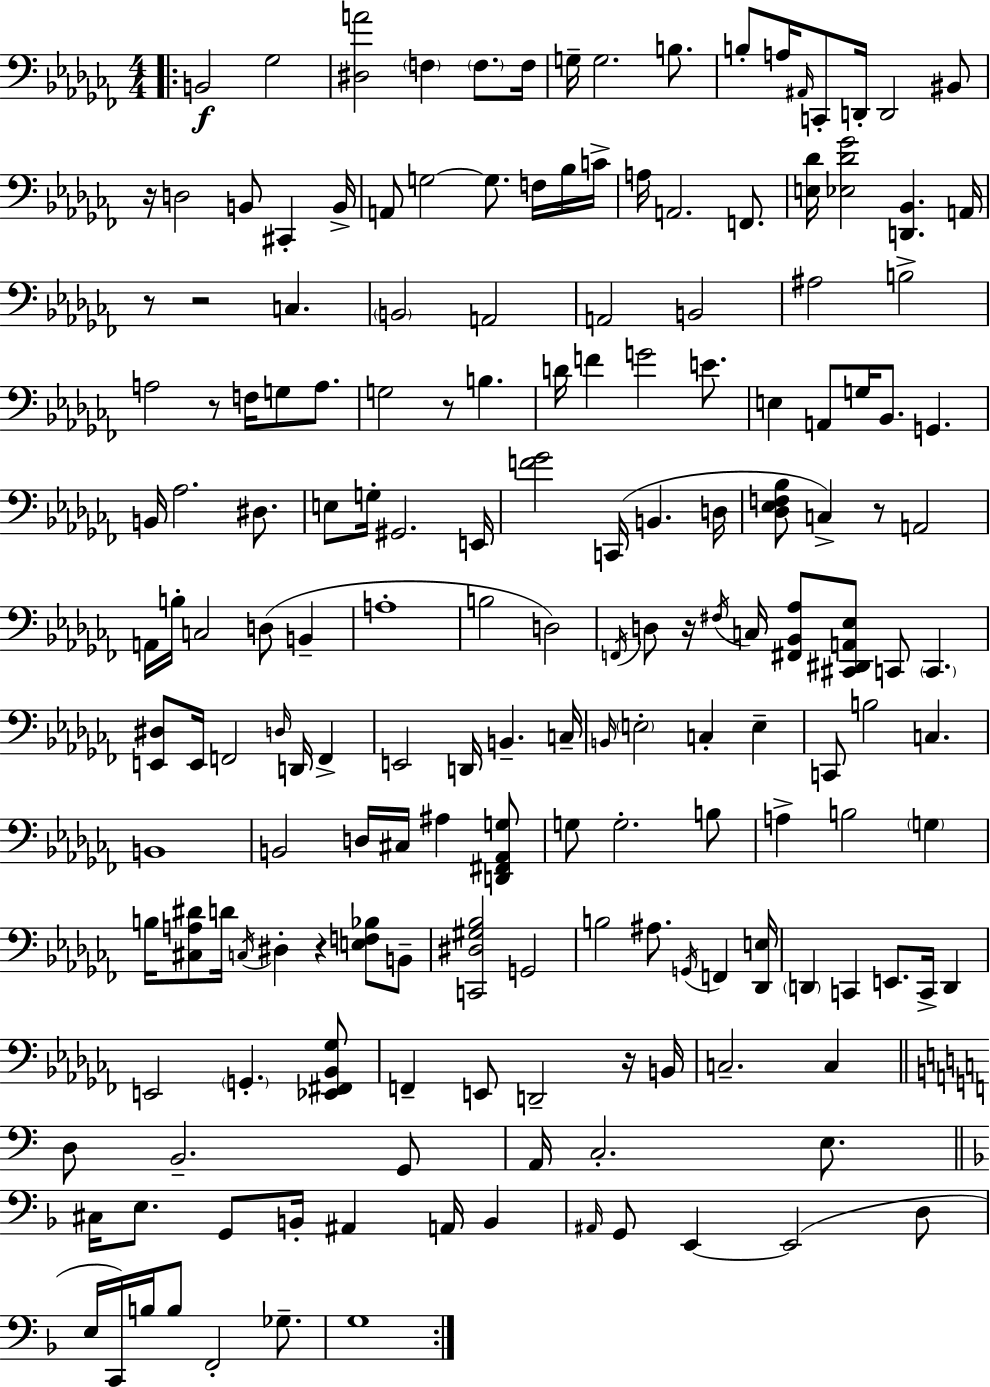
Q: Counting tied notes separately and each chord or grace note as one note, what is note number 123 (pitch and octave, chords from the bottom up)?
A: G2